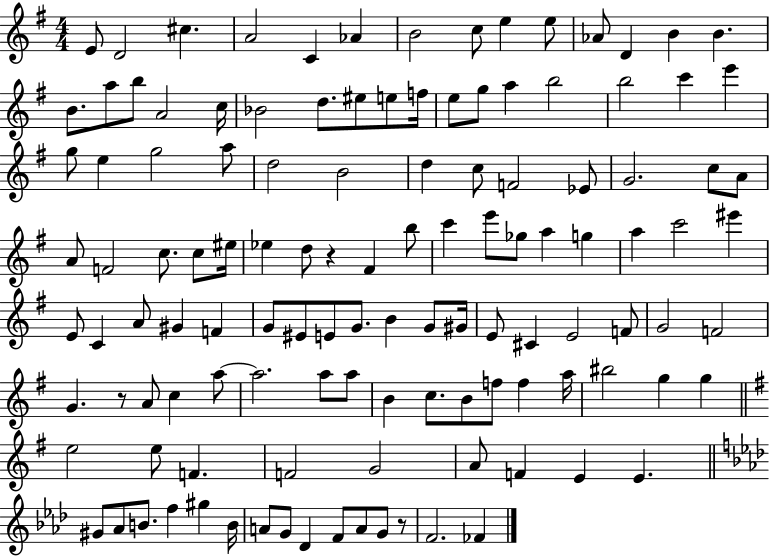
{
  \clef treble
  \numericTimeSignature
  \time 4/4
  \key g \major
  e'8 d'2 cis''4. | a'2 c'4 aes'4 | b'2 c''8 e''4 e''8 | aes'8 d'4 b'4 b'4. | \break b'8. a''8 b''8 a'2 c''16 | bes'2 d''8. eis''8 e''8 f''16 | e''8 g''8 a''4 b''2 | b''2 c'''4 e'''4 | \break g''8 e''4 g''2 a''8 | d''2 b'2 | d''4 c''8 f'2 ees'8 | g'2. c''8 a'8 | \break a'8 f'2 c''8. c''8 eis''16 | ees''4 d''8 r4 fis'4 b''8 | c'''4 e'''8 ges''8 a''4 g''4 | a''4 c'''2 eis'''4 | \break e'8 c'4 a'8 gis'4 f'4 | g'8 eis'8 e'8 g'8. b'4 g'8 gis'16 | e'8 cis'4 e'2 f'8 | g'2 f'2 | \break g'4. r8 a'8 c''4 a''8~ | a''2. a''8 a''8 | b'4 c''8. b'8 f''8 f''4 a''16 | bis''2 g''4 g''4 | \break \bar "||" \break \key e \minor e''2 e''8 f'4. | f'2 g'2 | a'8 f'4 e'4 e'4. | \bar "||" \break \key f \minor gis'8 aes'8 b'8. f''4 gis''4 b'16 | a'8 g'8 des'4 f'8 a'8 g'8 r8 | f'2. fes'4 | \bar "|."
}